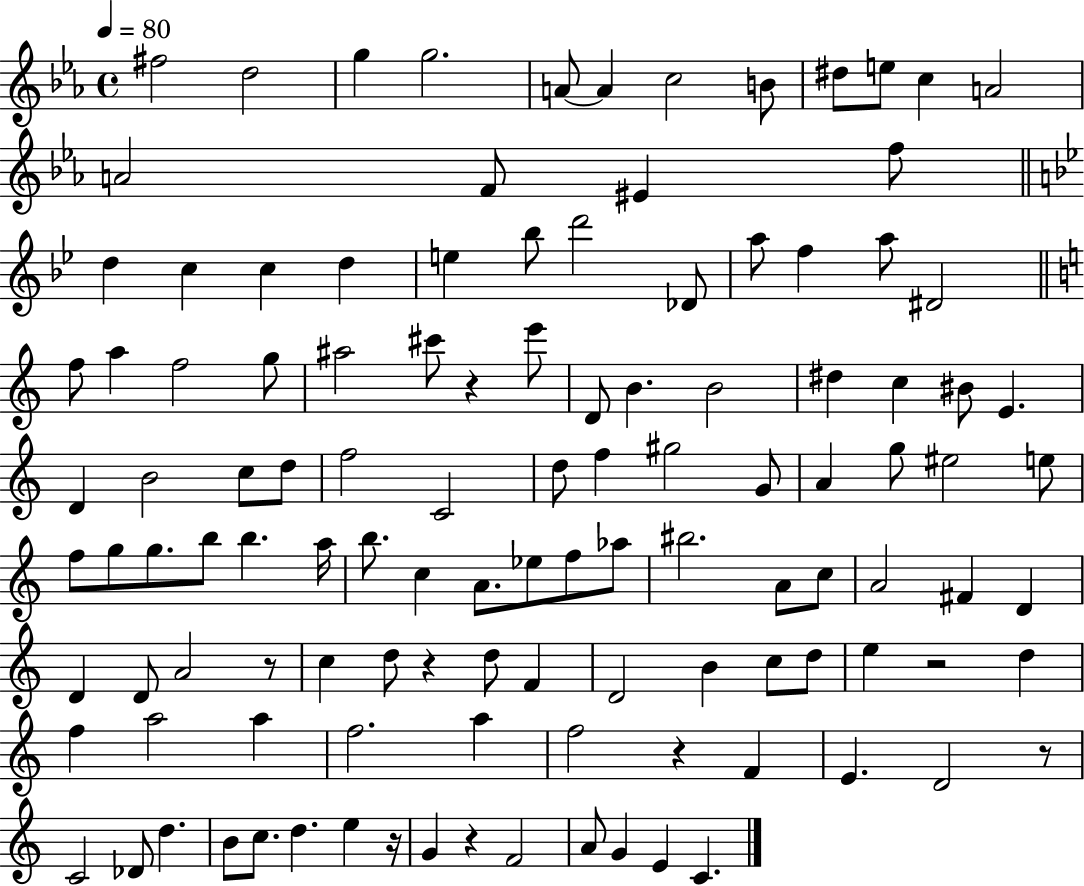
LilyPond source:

{
  \clef treble
  \time 4/4
  \defaultTimeSignature
  \key ees \major
  \tempo 4 = 80
  fis''2 d''2 | g''4 g''2. | a'8~ a'4 c''2 b'8 | dis''8 e''8 c''4 a'2 | \break a'2 f'8 eis'4 f''8 | \bar "||" \break \key bes \major d''4 c''4 c''4 d''4 | e''4 bes''8 d'''2 des'8 | a''8 f''4 a''8 dis'2 | \bar "||" \break \key c \major f''8 a''4 f''2 g''8 | ais''2 cis'''8 r4 e'''8 | d'8 b'4. b'2 | dis''4 c''4 bis'8 e'4. | \break d'4 b'2 c''8 d''8 | f''2 c'2 | d''8 f''4 gis''2 g'8 | a'4 g''8 eis''2 e''8 | \break f''8 g''8 g''8. b''8 b''4. a''16 | b''8. c''4 a'8. ees''8 f''8 aes''8 | bis''2. a'8 c''8 | a'2 fis'4 d'4 | \break d'4 d'8 a'2 r8 | c''4 d''8 r4 d''8 f'4 | d'2 b'4 c''8 d''8 | e''4 r2 d''4 | \break f''4 a''2 a''4 | f''2. a''4 | f''2 r4 f'4 | e'4. d'2 r8 | \break c'2 des'8 d''4. | b'8 c''8. d''4. e''4 r16 | g'4 r4 f'2 | a'8 g'4 e'4 c'4. | \break \bar "|."
}